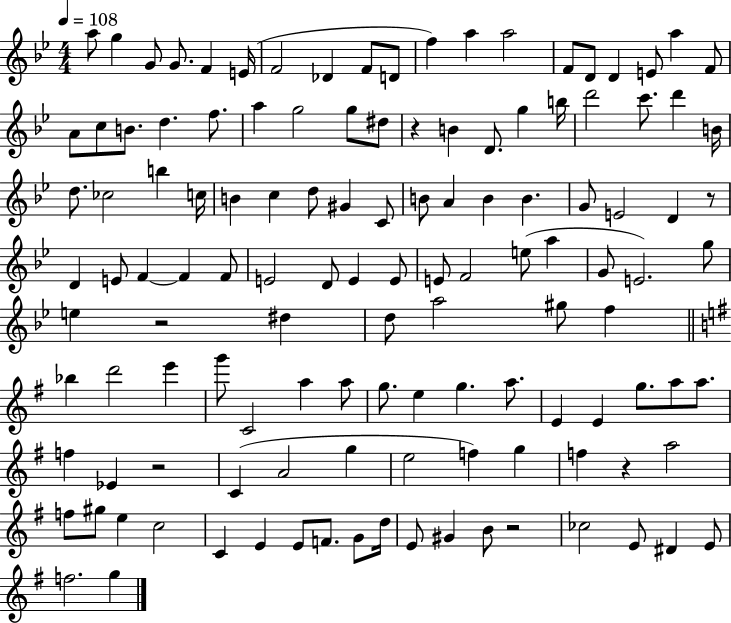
A5/e G5/q G4/e G4/e. F4/q E4/s F4/h Db4/q F4/e D4/e F5/q A5/q A5/h F4/e D4/e D4/q E4/e A5/q F4/e A4/e C5/e B4/e. D5/q. F5/e. A5/q G5/h G5/e D#5/e R/q B4/q D4/e. G5/q B5/s D6/h C6/e. D6/q B4/s D5/e. Cb5/h B5/q C5/s B4/q C5/q D5/e G#4/q C4/e B4/e A4/q B4/q B4/q. G4/e E4/h D4/q R/e D4/q E4/e F4/q F4/q F4/e E4/h D4/e E4/q E4/e E4/e F4/h E5/e A5/q G4/e E4/h. G5/e E5/q R/h D#5/q D5/e A5/h G#5/e F5/q Bb5/q D6/h E6/q G6/e C4/h A5/q A5/e G5/e. E5/q G5/q. A5/e. E4/q E4/q G5/e. A5/e A5/e. F5/q Eb4/q R/h C4/q A4/h G5/q E5/h F5/q G5/q F5/q R/q A5/h F5/e G#5/e E5/q C5/h C4/q E4/q E4/e F4/e. G4/e D5/s E4/e G#4/q B4/e R/h Cb5/h E4/e D#4/q E4/e F5/h. G5/q